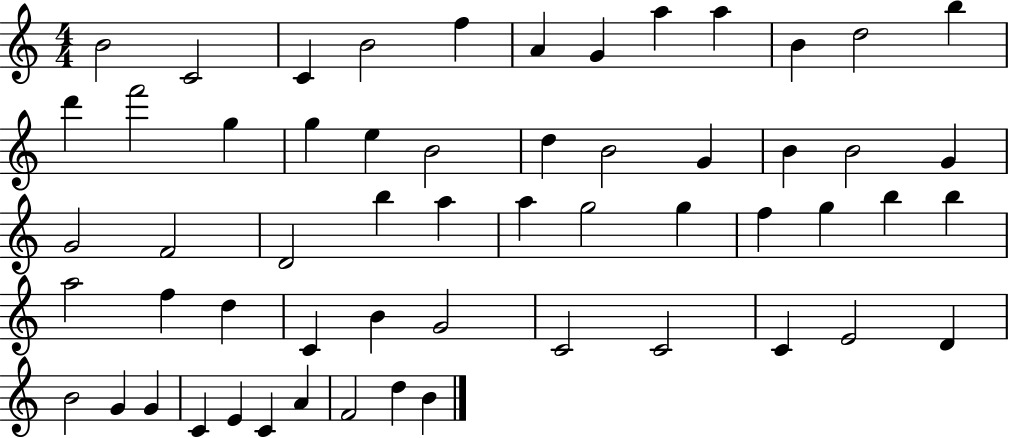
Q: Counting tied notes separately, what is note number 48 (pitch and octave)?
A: B4